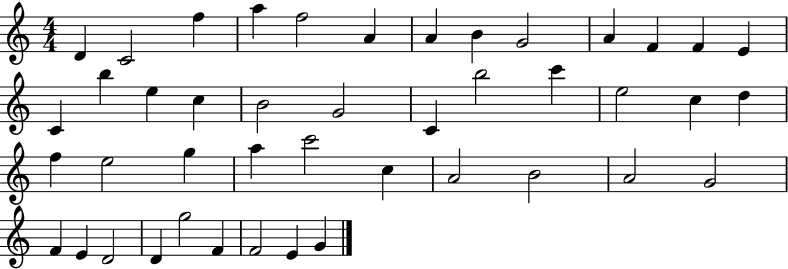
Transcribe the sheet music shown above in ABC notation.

X:1
T:
M:4/4
L:1/8
K:C
D2 C4 f2 | a2 f4 A2 | A2 B2 G4 | A2 F2 F2 E2 |
C2 b2 e2 c2 | B4 G4 | C2 b4 c'2 | e4 c2 d2 |
f2 e4 g2 | a2 c'4 c2 | A4 B4 | A4 G4 |
F2 E2 D4 | D2 g4 F2 | F4 E2 G2 |]